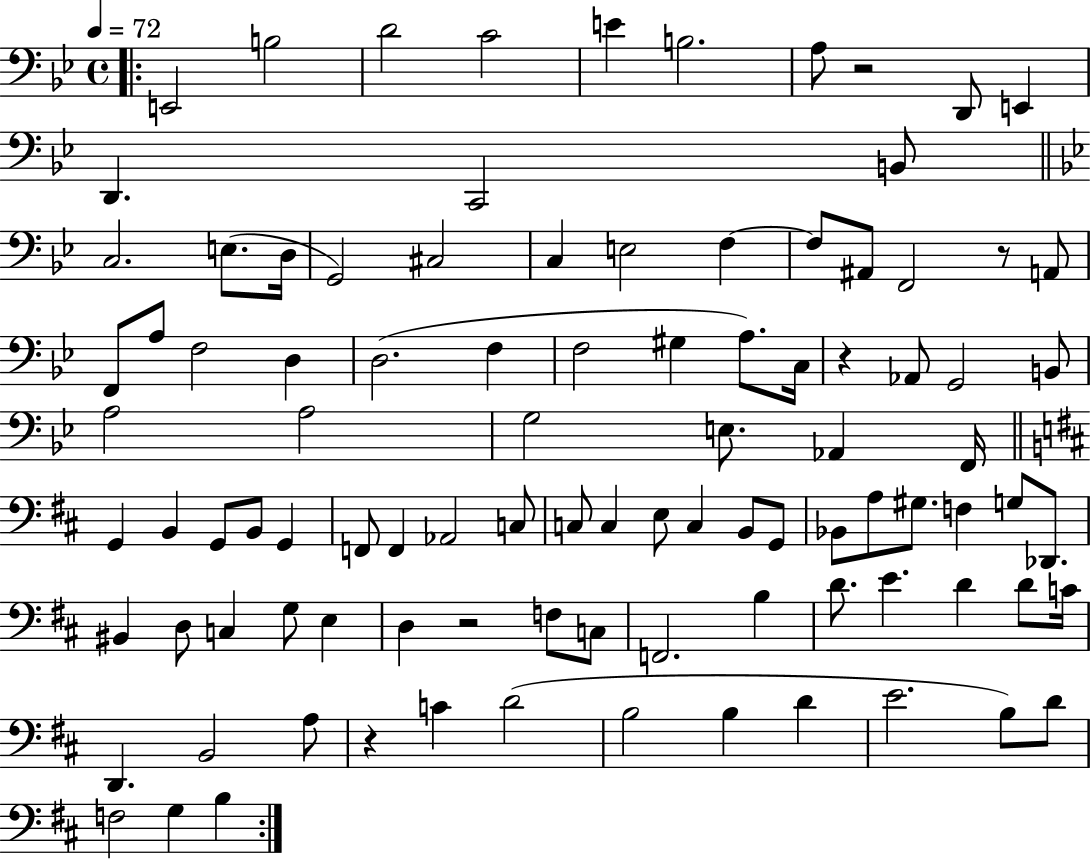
E2/h B3/h D4/h C4/h E4/q B3/h. A3/e R/h D2/e E2/q D2/q. C2/h B2/e C3/h. E3/e. D3/s G2/h C#3/h C3/q E3/h F3/q F3/e A#2/e F2/h R/e A2/e F2/e A3/e F3/h D3/q D3/h. F3/q F3/h G#3/q A3/e. C3/s R/q Ab2/e G2/h B2/e A3/h A3/h G3/h E3/e. Ab2/q F2/s G2/q B2/q G2/e B2/e G2/q F2/e F2/q Ab2/h C3/e C3/e C3/q E3/e C3/q B2/e G2/e Bb2/e A3/e G#3/e. F3/q G3/e Db2/e. B#2/q D3/e C3/q G3/e E3/q D3/q R/h F3/e C3/e F2/h. B3/q D4/e. E4/q. D4/q D4/e C4/s D2/q. B2/h A3/e R/q C4/q D4/h B3/h B3/q D4/q E4/h. B3/e D4/e F3/h G3/q B3/q